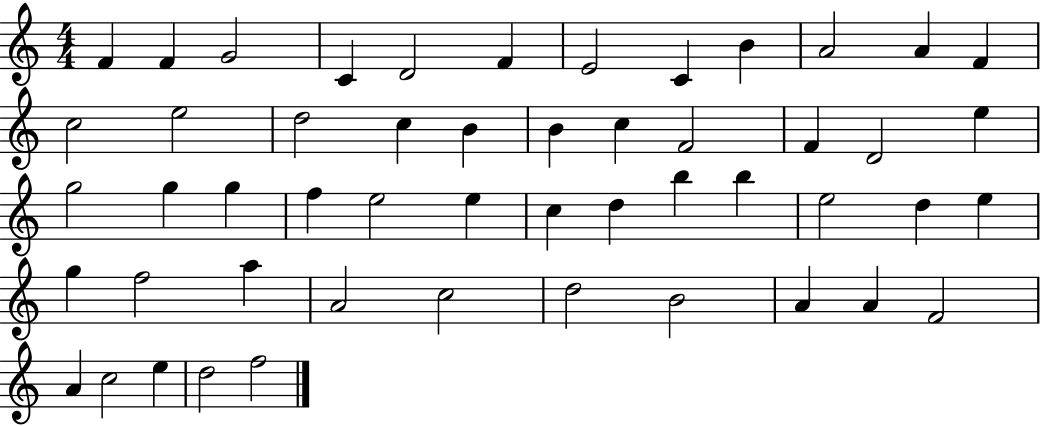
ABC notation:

X:1
T:
M:4/4
L:1/8
K:C
F2 F2 G4 | C2 D4 F2 | E4 C2 B2 | A4 A2 F2 |
c4 e4 | d4 c2 B2 | B2 c2 F4 | F2 D4 e2 |
g4 g2 g2 | f2 e4 e2 | c2 d2 b2 b2 | e4 d2 e2 |
g2 f4 a2 | A4 c4 | d4 B4 | A2 A2 F4 |
A2 c4 e2 | d4 f4 |]